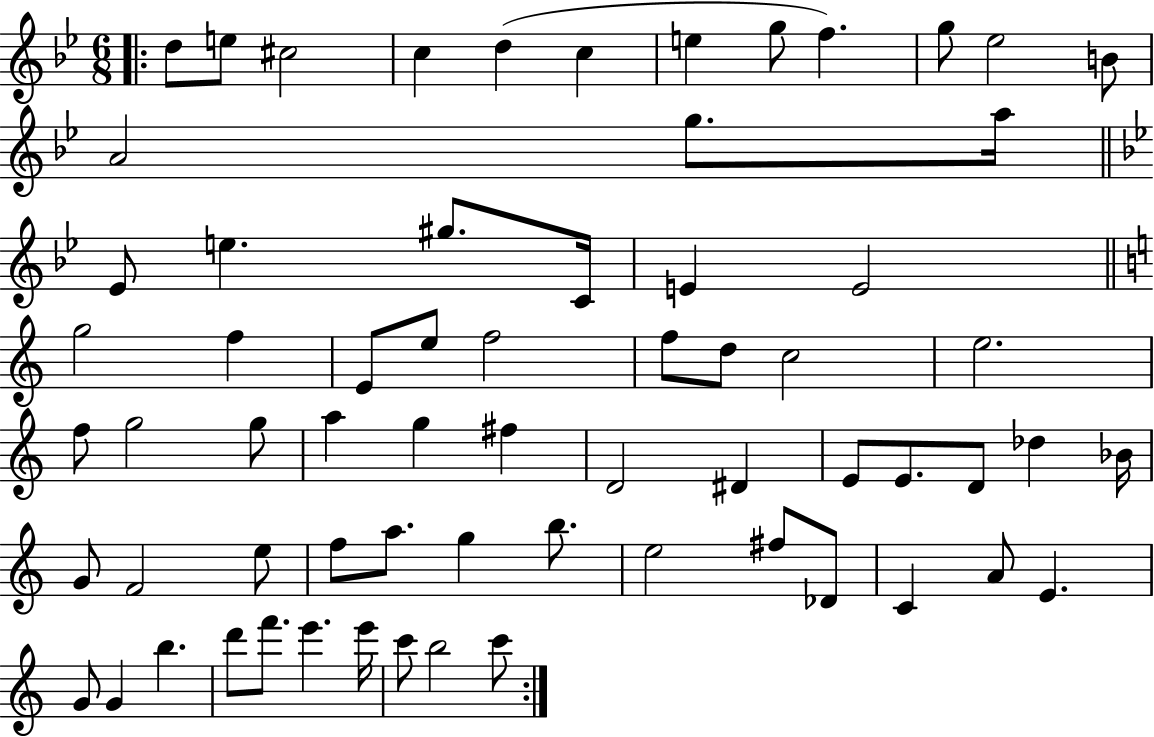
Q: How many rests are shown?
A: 0